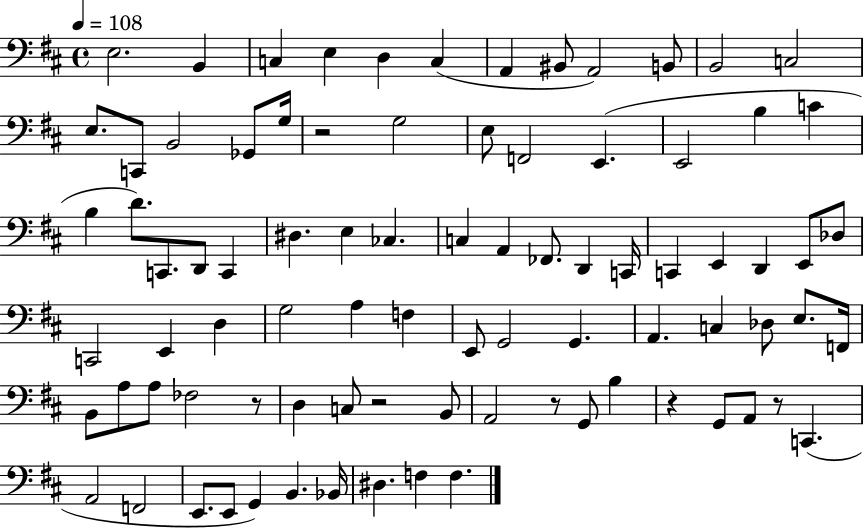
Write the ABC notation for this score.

X:1
T:
M:C
L:1/8
Q:1/4=108
K:D clef=bass
E,6 B,,2 | =C,2 E,2 D,2 (=C,2 | A,,2 ^B,, A,,4) =B,, | B,,4 =C,4 |
E,3/2 =C,, B,,4 _G,, =G,/2 | z4 G,4 | E, =F,,4 (E,,3 | E,,4 B,2 =C2 |
B,2 D3/2) =C,,3/2 D,, =C,,2 | ^D,3 E,2 _C,3 | =C,2 A,,2 _F,,3/2 D,,2 =C,,/2 | =C,,2 E,,2 D,,2 E,, _D, |
=C,,4 E,,2 D,2 | G,4 A,2 =F,2 | E,, G,,4 G,,3 | A,,3 =C,2 _D, E,3/2 =F,,/2 |
B,, A, A, _F,4 z | D,2 =C, z4 B,, | A,,4 z G,, B,2 | z2 G,, A,, z (=C,,3 |
A,,4 =F,,4 | E,,3/2 E,, G,,2) B,,3 _B,,/2 | ^D,3 =F,2 =F,3 |]